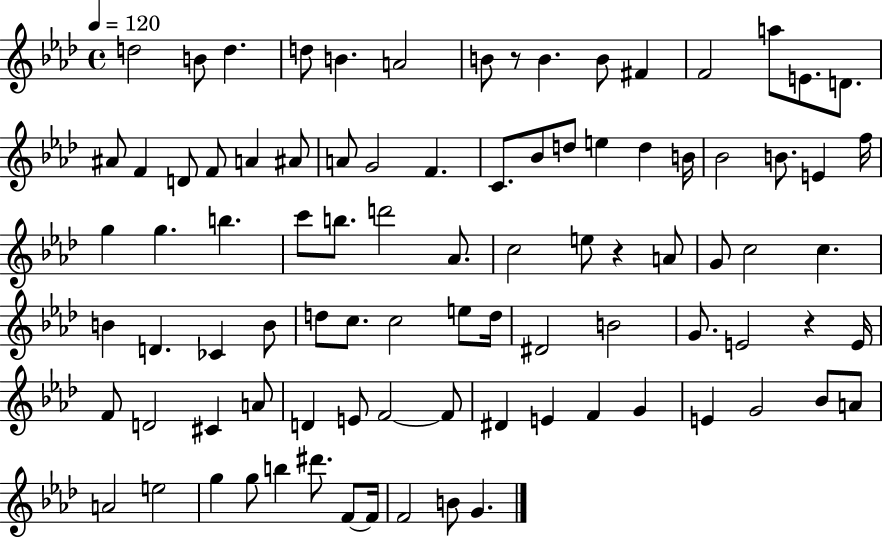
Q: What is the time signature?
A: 4/4